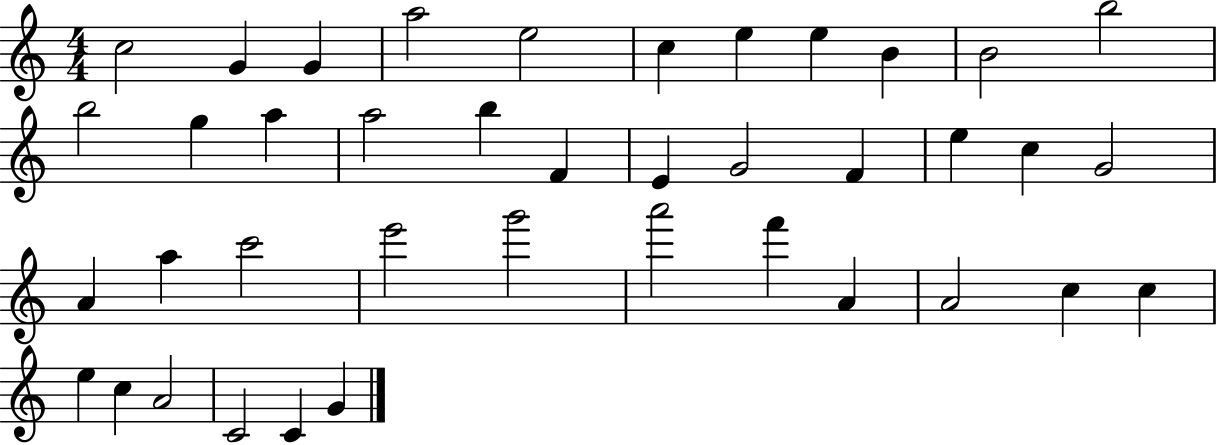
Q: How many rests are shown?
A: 0